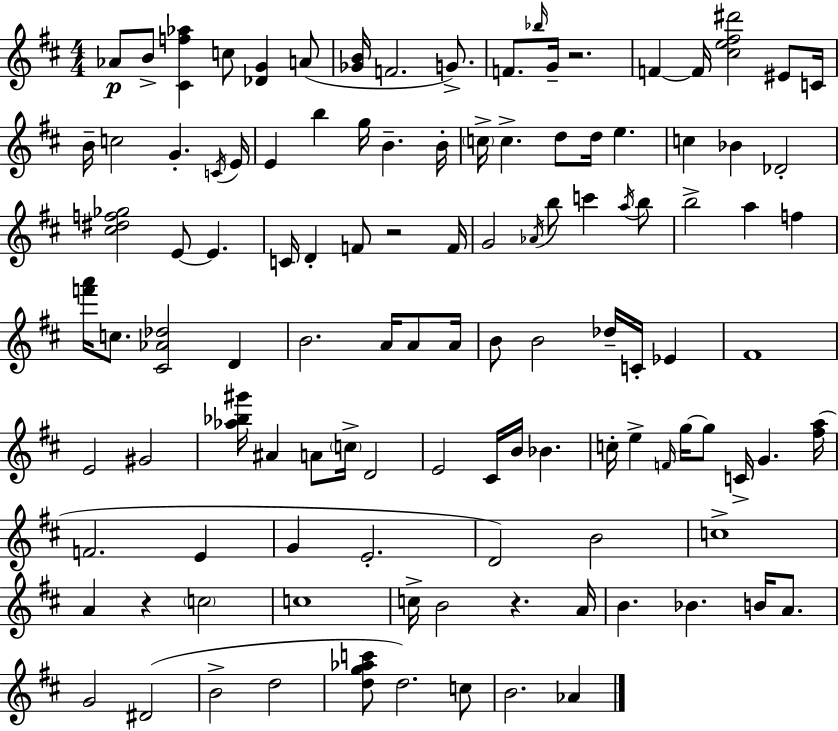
X:1
T:
M:4/4
L:1/8
K:D
!p!_A !accent!B [C=f_a]2 =c [_DG]2 (=A | [_GB]/2 =F6 !accent!=G3/2) | =F3/2 {_b/2} !tenuto!G/2 z6 | =F2- =F/2 [ce^f^d']4 ^E =C/2 |
!tenuto!B/2 =c4 .G3 {/=C/2} E/2 | E2 b2 g/2 !tenuto!B3 .B/2 | !accent!=c/2 !accent!=c3 d d/2 e3 | =c2 _B2 ._D4 |
[c^d=f_g]4 E- E3 | =C/2 .D2 =F z4 =F/2 | G4 {/_A/2} b =c'2 {/=a/2} b | !accent!b4 a2 =f2 |
[=f'a']/2 =c3/2 [^C_A_d]4 =D2 | B6 A/2 A A/2 | B B4 !tenuto!_d/2 .=C/2 _E2 | F8 |
E4 ^G4 | [_a_b^g']/2 ^A2 =A !accent!=c/2 D4 | E4 C/2 B/2 _B3 | .=c/2 !accent!e2 {=F/2} g/2- g !accent!=C/2 G3 ([^fa]/2 |
=F6 E2 | G2 .E6 | D4) B4 | !accent!=c8 |
A2 z2 =c4 | =c8 | !accent!=c/2 B4 z3 A/2 | B3 _B3 =B/2 A3/2 |
G4 (^D4 | !accent!B4 d4 | [dg_a=c'] d6) =c | B6 _A2 |]